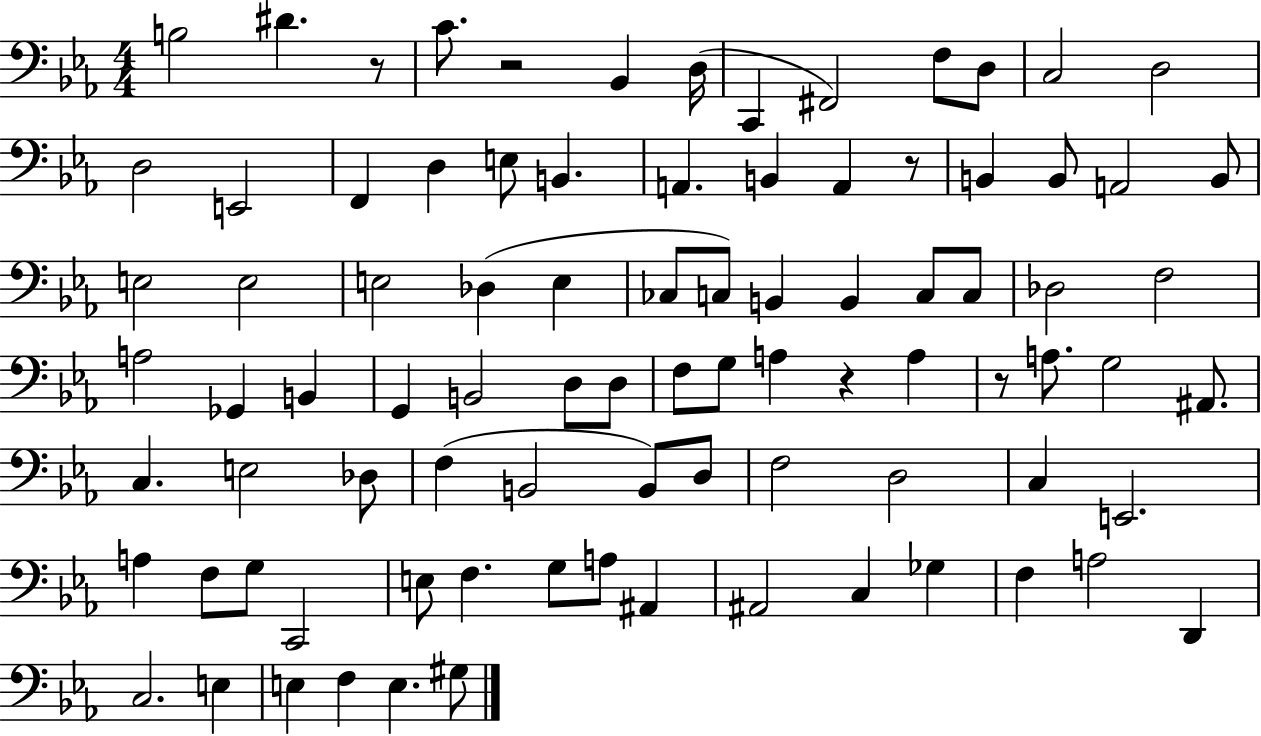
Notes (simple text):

B3/h D#4/q. R/e C4/e. R/h Bb2/q D3/s C2/q F#2/h F3/e D3/e C3/h D3/h D3/h E2/h F2/q D3/q E3/e B2/q. A2/q. B2/q A2/q R/e B2/q B2/e A2/h B2/e E3/h E3/h E3/h Db3/q E3/q Cb3/e C3/e B2/q B2/q C3/e C3/e Db3/h F3/h A3/h Gb2/q B2/q G2/q B2/h D3/e D3/e F3/e G3/e A3/q R/q A3/q R/e A3/e. G3/h A#2/e. C3/q. E3/h Db3/e F3/q B2/h B2/e D3/e F3/h D3/h C3/q E2/h. A3/q F3/e G3/e C2/h E3/e F3/q. G3/e A3/e A#2/q A#2/h C3/q Gb3/q F3/q A3/h D2/q C3/h. E3/q E3/q F3/q E3/q. G#3/e